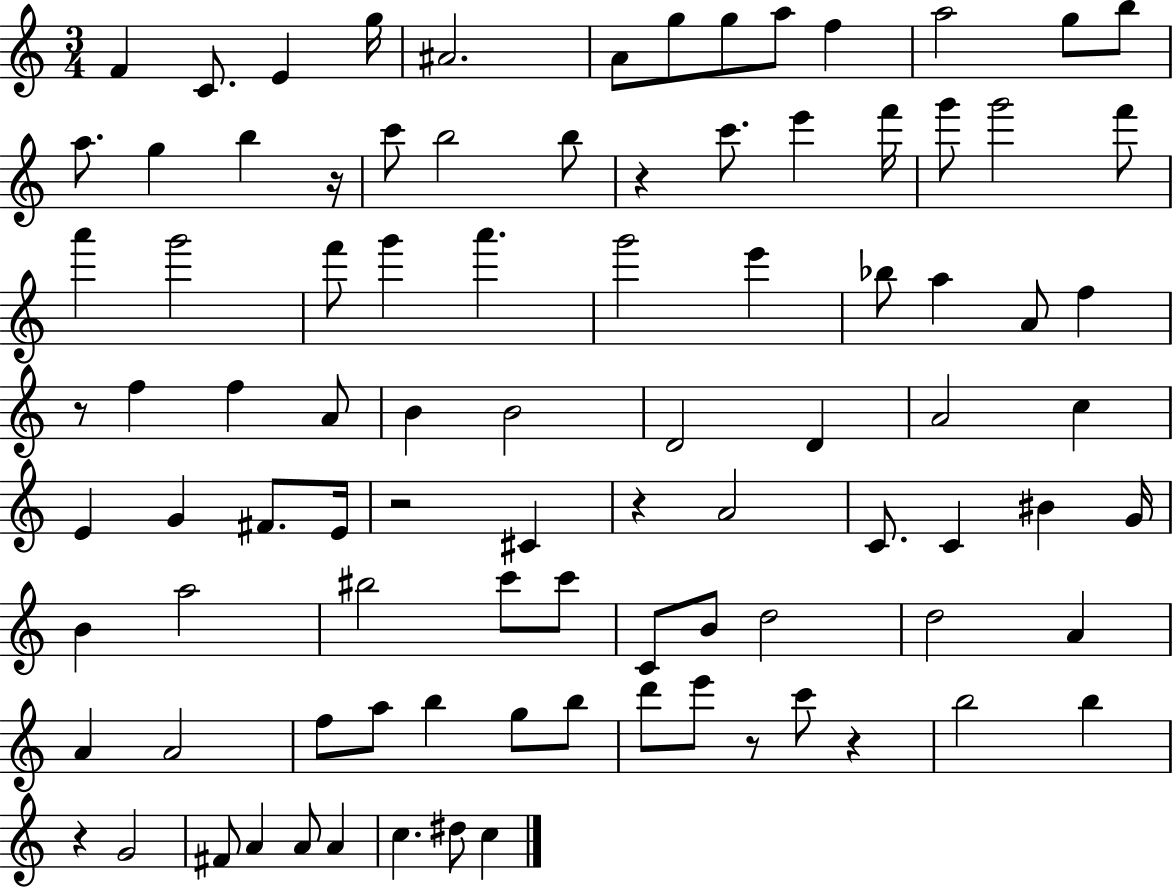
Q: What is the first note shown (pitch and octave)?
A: F4